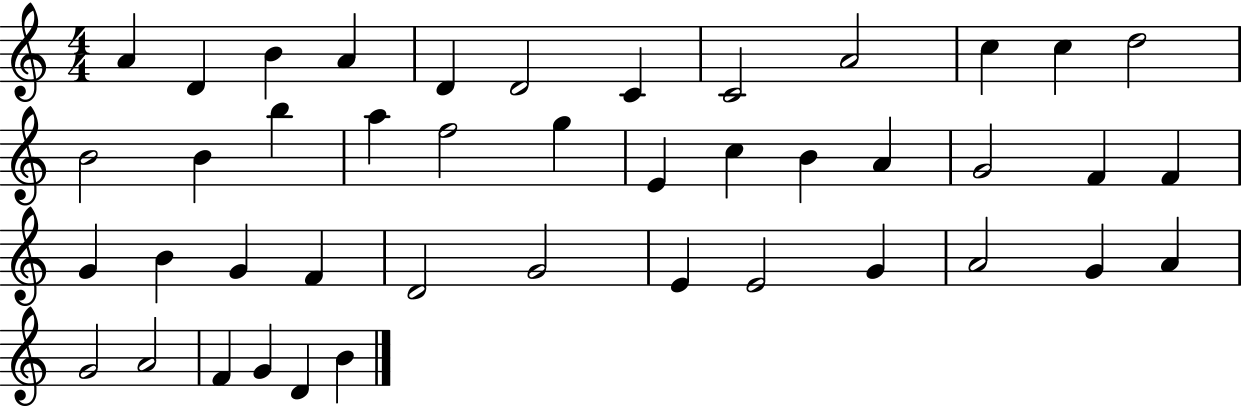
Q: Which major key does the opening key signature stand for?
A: C major